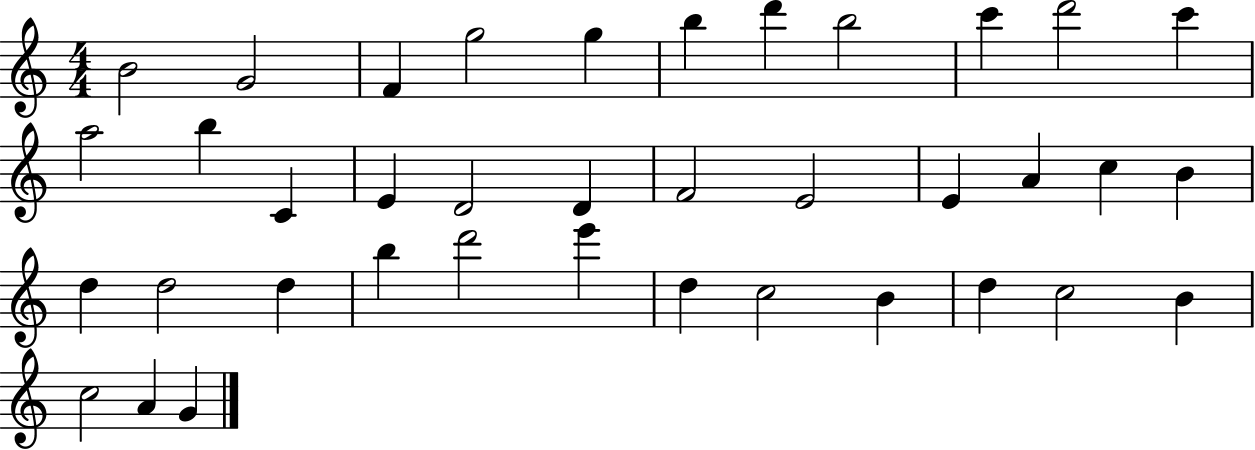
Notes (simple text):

B4/h G4/h F4/q G5/h G5/q B5/q D6/q B5/h C6/q D6/h C6/q A5/h B5/q C4/q E4/q D4/h D4/q F4/h E4/h E4/q A4/q C5/q B4/q D5/q D5/h D5/q B5/q D6/h E6/q D5/q C5/h B4/q D5/q C5/h B4/q C5/h A4/q G4/q